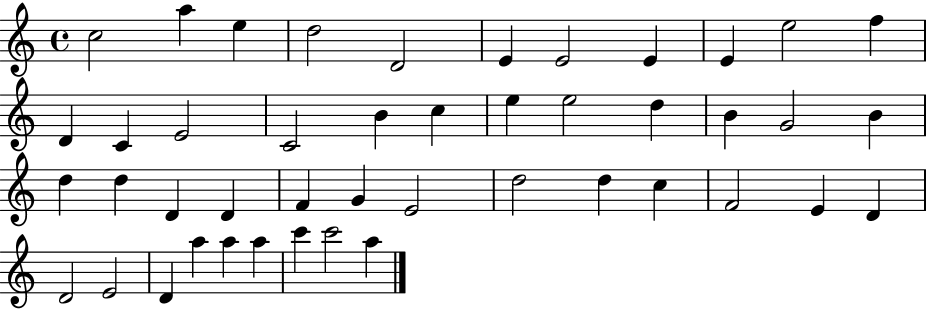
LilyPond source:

{
  \clef treble
  \time 4/4
  \defaultTimeSignature
  \key c \major
  c''2 a''4 e''4 | d''2 d'2 | e'4 e'2 e'4 | e'4 e''2 f''4 | \break d'4 c'4 e'2 | c'2 b'4 c''4 | e''4 e''2 d''4 | b'4 g'2 b'4 | \break d''4 d''4 d'4 d'4 | f'4 g'4 e'2 | d''2 d''4 c''4 | f'2 e'4 d'4 | \break d'2 e'2 | d'4 a''4 a''4 a''4 | c'''4 c'''2 a''4 | \bar "|."
}